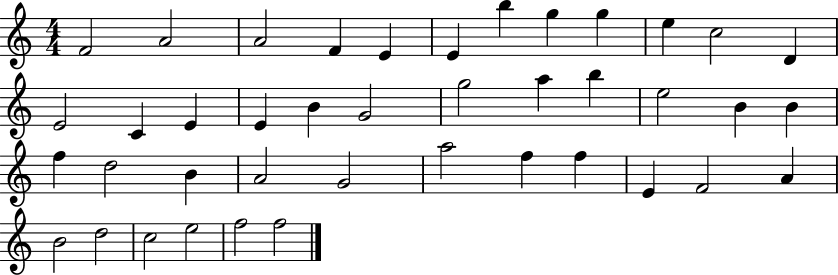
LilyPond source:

{
  \clef treble
  \numericTimeSignature
  \time 4/4
  \key c \major
  f'2 a'2 | a'2 f'4 e'4 | e'4 b''4 g''4 g''4 | e''4 c''2 d'4 | \break e'2 c'4 e'4 | e'4 b'4 g'2 | g''2 a''4 b''4 | e''2 b'4 b'4 | \break f''4 d''2 b'4 | a'2 g'2 | a''2 f''4 f''4 | e'4 f'2 a'4 | \break b'2 d''2 | c''2 e''2 | f''2 f''2 | \bar "|."
}